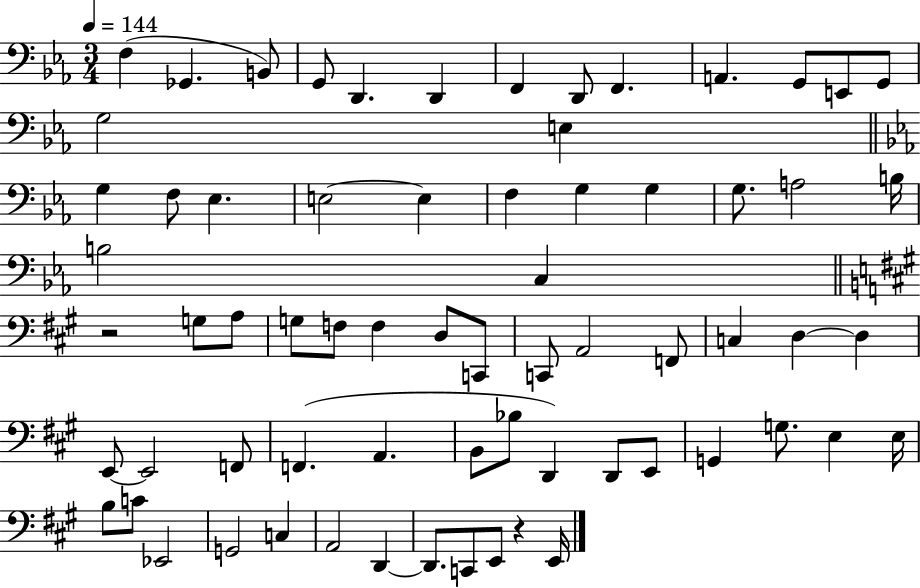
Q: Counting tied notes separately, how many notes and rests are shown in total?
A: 68